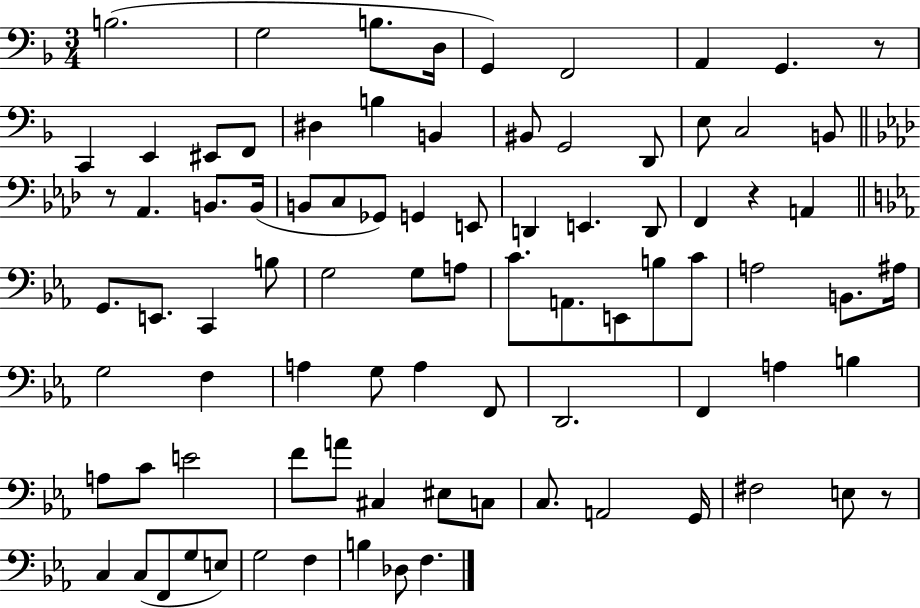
B3/h. G3/h B3/e. D3/s G2/q F2/h A2/q G2/q. R/e C2/q E2/q E#2/e F2/e D#3/q B3/q B2/q B#2/e G2/h D2/e E3/e C3/h B2/e R/e Ab2/q. B2/e. B2/s B2/e C3/e Gb2/e G2/q E2/e D2/q E2/q. D2/e F2/q R/q A2/q G2/e. E2/e. C2/q B3/e G3/h G3/e A3/e C4/e. A2/e. E2/e B3/e C4/e A3/h B2/e. A#3/s G3/h F3/q A3/q G3/e A3/q F2/e D2/h. F2/q A3/q B3/q A3/e C4/e E4/h F4/e A4/e C#3/q E#3/e C3/e C3/e. A2/h G2/s F#3/h E3/e R/e C3/q C3/e F2/e G3/e E3/e G3/h F3/q B3/q Db3/e F3/q.